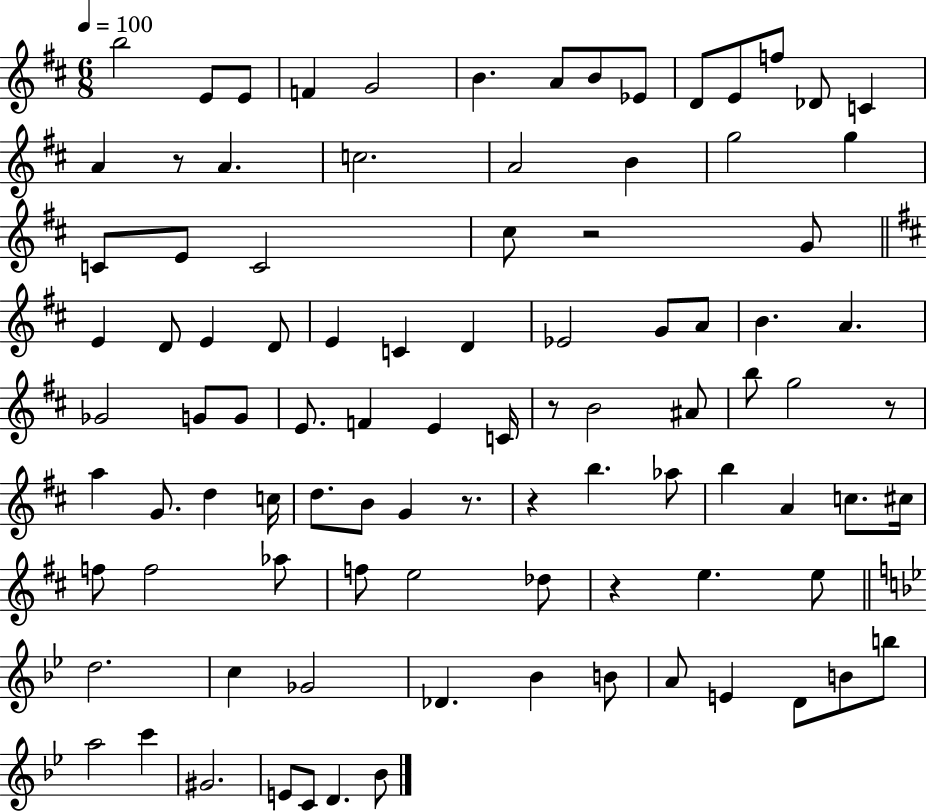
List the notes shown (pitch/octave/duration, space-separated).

B5/h E4/e E4/e F4/q G4/h B4/q. A4/e B4/e Eb4/e D4/e E4/e F5/e Db4/e C4/q A4/q R/e A4/q. C5/h. A4/h B4/q G5/h G5/q C4/e E4/e C4/h C#5/e R/h G4/e E4/q D4/e E4/q D4/e E4/q C4/q D4/q Eb4/h G4/e A4/e B4/q. A4/q. Gb4/h G4/e G4/e E4/e. F4/q E4/q C4/s R/e B4/h A#4/e B5/e G5/h R/e A5/q G4/e. D5/q C5/s D5/e. B4/e G4/q R/e. R/q B5/q. Ab5/e B5/q A4/q C5/e. C#5/s F5/e F5/h Ab5/e F5/e E5/h Db5/e R/q E5/q. E5/e D5/h. C5/q Gb4/h Db4/q. Bb4/q B4/e A4/e E4/q D4/e B4/e B5/e A5/h C6/q G#4/h. E4/e C4/e D4/q. Bb4/e